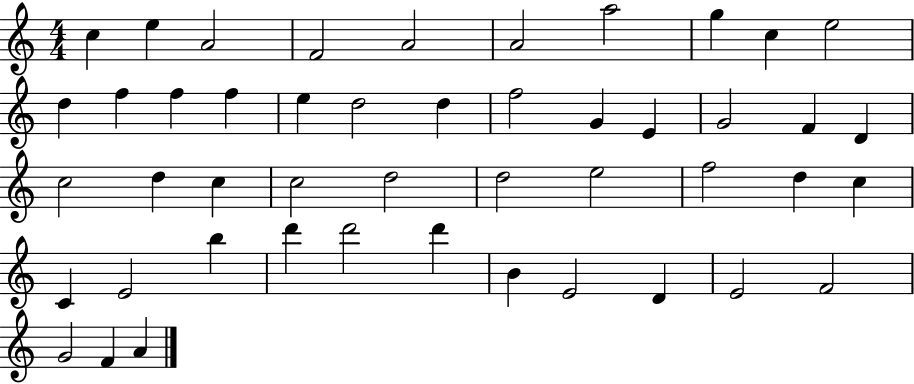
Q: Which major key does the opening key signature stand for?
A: C major